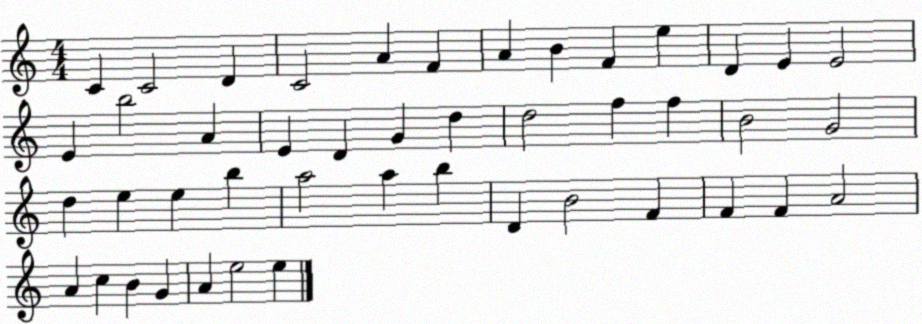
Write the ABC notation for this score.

X:1
T:
M:4/4
L:1/8
K:C
C2 C4 D2 | C4 A2 F2 | A2 B2 F2 e2 | D2 E2 E4 |
E2 b4 A2 | E2 D2 G2 d2 | d4 f2 f2 | B4 G4 |
d2 e2 e2 b2 | a4 a2 b2 | D2 B4 F2 | F2 F2 A4 |
A2 c2 B2 G2 | A2 e4 e2 |]